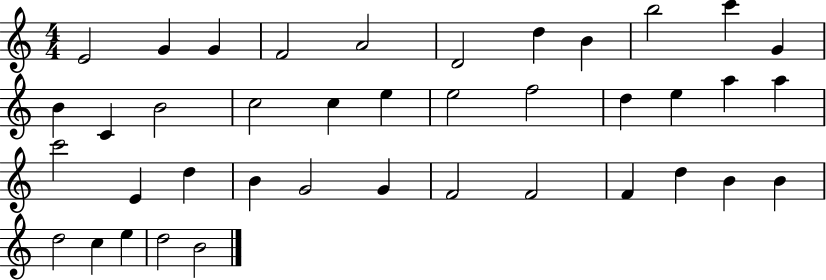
E4/h G4/q G4/q F4/h A4/h D4/h D5/q B4/q B5/h C6/q G4/q B4/q C4/q B4/h C5/h C5/q E5/q E5/h F5/h D5/q E5/q A5/q A5/q C6/h E4/q D5/q B4/q G4/h G4/q F4/h F4/h F4/q D5/q B4/q B4/q D5/h C5/q E5/q D5/h B4/h